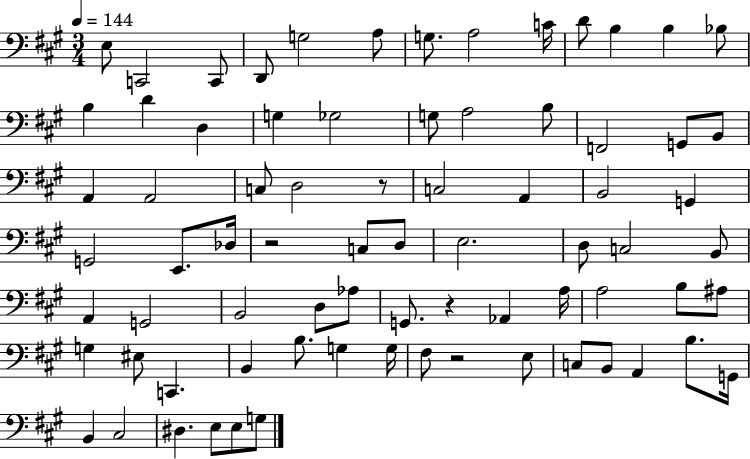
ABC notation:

X:1
T:
M:3/4
L:1/8
Q:1/4=144
K:A clef=bass
E, =C,,4 =C,, | D,, =G,4 A, | =G,3/2 A,4 =C/2 | D B,2 B,2 _B, |
B,2 D2 D,2 | =G,2 _G,4 | =G, A,4 B, | =F,,4 =G,, B,, |
A,,2 A,,4 | =C, D,4 z | =C,4 A,,2 | B,,4 =G,,2 |
=G,,4 E,,3/2 _D,/2 | z4 =C, D, | E,6 | D, =C,4 B,, |
A,,2 =G,,4 | B,,4 D, _A, | =G,,3/2 z2 _A,,2 =A,/2 | A,4 B, ^A, |
=G,2 ^E, =C,,3 | B,,2 B,3/2 =G,2 =G,/2 | F, z4 E, | =C, B,, A,,2 B,3/2 =G,,/2 |
B,,2 C,4 | ^D,3 E, E, =G, |]